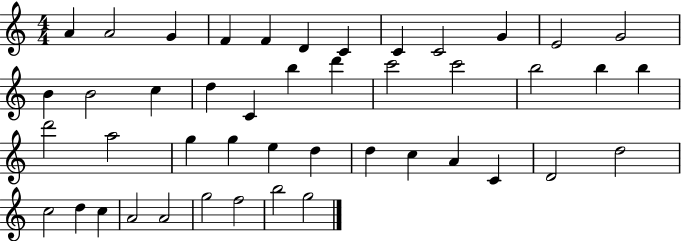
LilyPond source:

{
  \clef treble
  \numericTimeSignature
  \time 4/4
  \key c \major
  a'4 a'2 g'4 | f'4 f'4 d'4 c'4 | c'4 c'2 g'4 | e'2 g'2 | \break b'4 b'2 c''4 | d''4 c'4 b''4 d'''4 | c'''2 c'''2 | b''2 b''4 b''4 | \break d'''2 a''2 | g''4 g''4 e''4 d''4 | d''4 c''4 a'4 c'4 | d'2 d''2 | \break c''2 d''4 c''4 | a'2 a'2 | g''2 f''2 | b''2 g''2 | \break \bar "|."
}